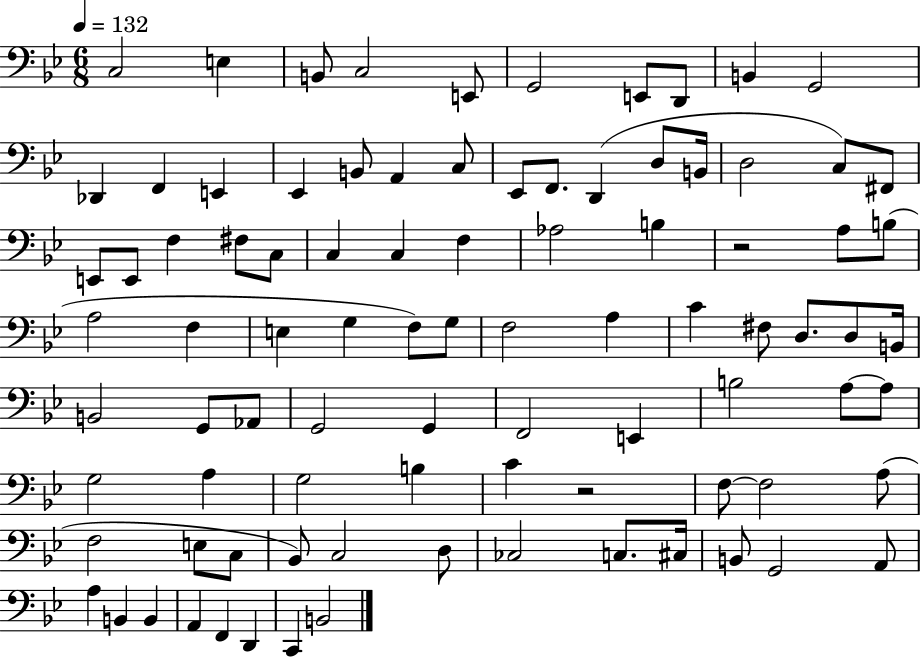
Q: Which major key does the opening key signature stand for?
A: Bb major